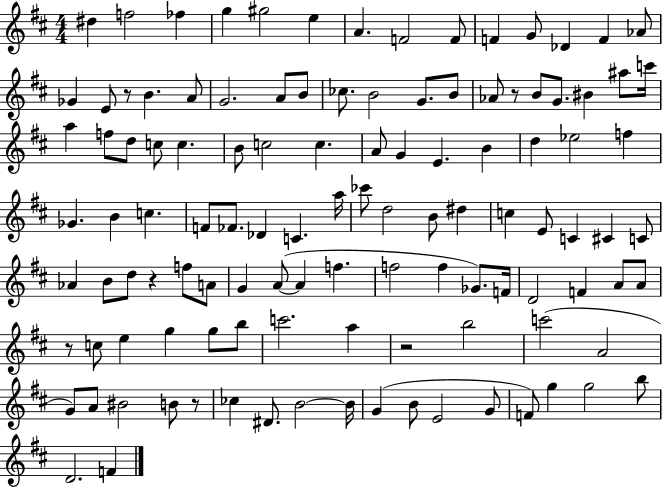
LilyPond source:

{
  \clef treble
  \numericTimeSignature
  \time 4/4
  \key d \major
  dis''4 f''2 fes''4 | g''4 gis''2 e''4 | a'4. f'2 f'8 | f'4 g'8 des'4 f'4 aes'8 | \break ges'4 e'8 r8 b'4. a'8 | g'2. a'8 b'8 | ces''8. b'2 g'8. b'8 | aes'8 r8 b'8 g'8. bis'4 ais''8 c'''16 | \break a''4 f''8 d''8 c''8 c''4. | b'8 c''2 c''4. | a'8 g'4 e'4. b'4 | d''4 ees''2 f''4 | \break ges'4. b'4 c''4. | f'8 fes'8. des'4 c'4. a''16 | ces'''8 d''2 b'8 dis''4 | c''4 e'8 c'4 cis'4 c'8 | \break aes'4 b'8 d''8 r4 f''8 a'8 | g'4 a'8~( a'4 f''4. | f''2 f''4 ges'8.) f'16 | d'2 f'4 a'8 a'8 | \break r8 c''8 e''4 g''4 g''8 b''8 | c'''2. a''4 | r2 b''2 | c'''2( a'2 | \break g'8) a'8 bis'2 b'8 r8 | ces''4 dis'8. b'2~ b'16 | g'4( b'8 e'2 g'8 | f'8) g''4 g''2 b''8 | \break d'2. f'4 | \bar "|."
}